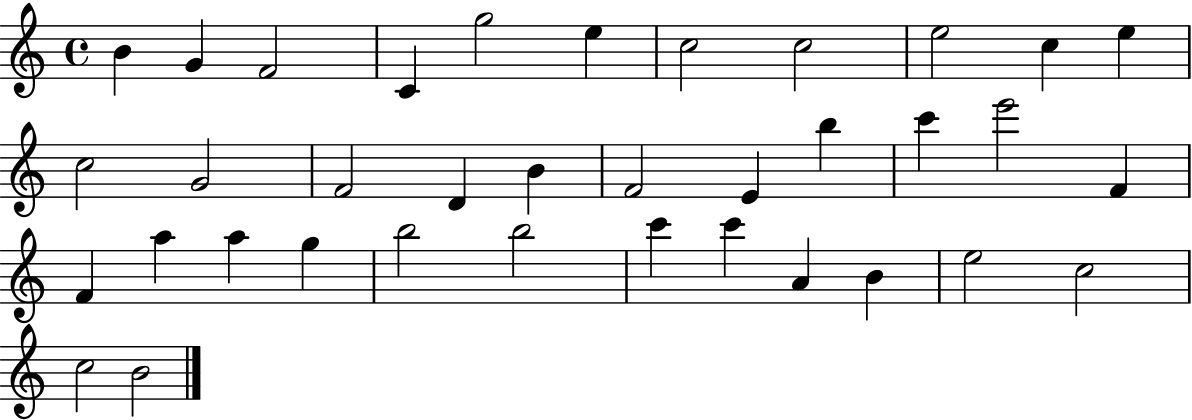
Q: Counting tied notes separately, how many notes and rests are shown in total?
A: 36